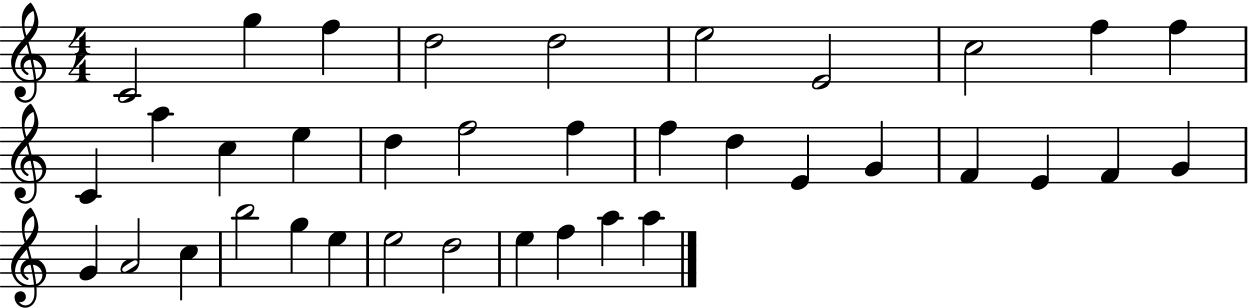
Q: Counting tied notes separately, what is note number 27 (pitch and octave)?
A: A4